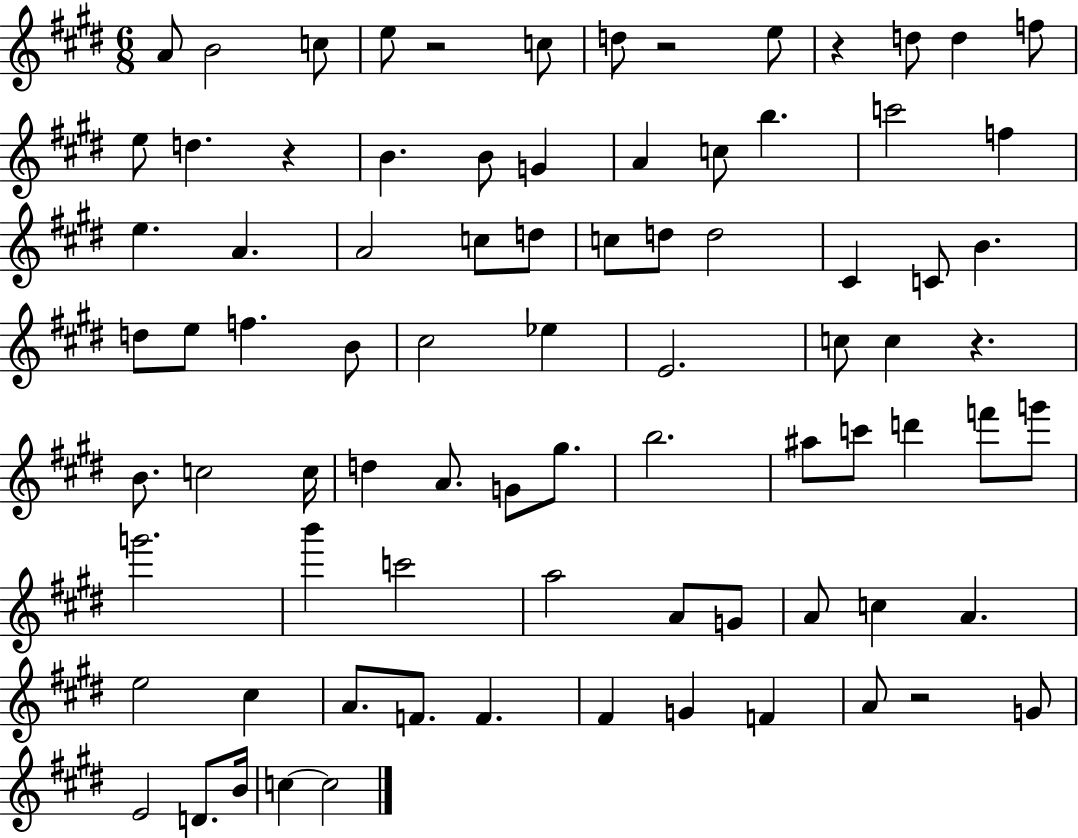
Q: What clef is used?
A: treble